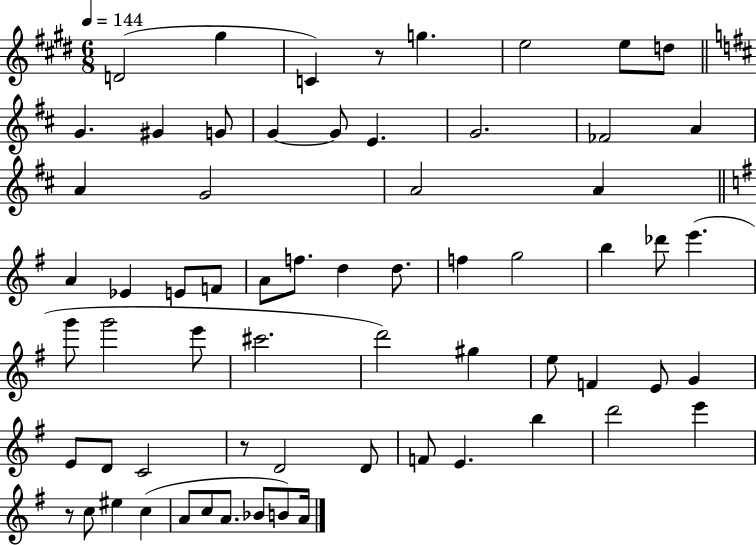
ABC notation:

X:1
T:
M:6/8
L:1/8
Q:1/4=144
K:E
(=D4 g2 | =C2) z =g3 | e4 e =d ||
K:Bm
G3 ^G2 =G | G2- G E3 | G6 | _F4 A2 |
A2 G4 | A4 A2 ||
K:Em
A2 _E2 =E =F | A =f3/2 d2 d3/2 | =f2 g4 | b2 _d' (e'3 |
g' g'4 e' | ^c'6 | d'4) ^g2 | e =F2 E G2 |
E D C4 | z D4 D | =F E3 b2 | d'4 e'2 |
z c ^e2 (c2 | A c A3/2 _B =B) A/2 |]